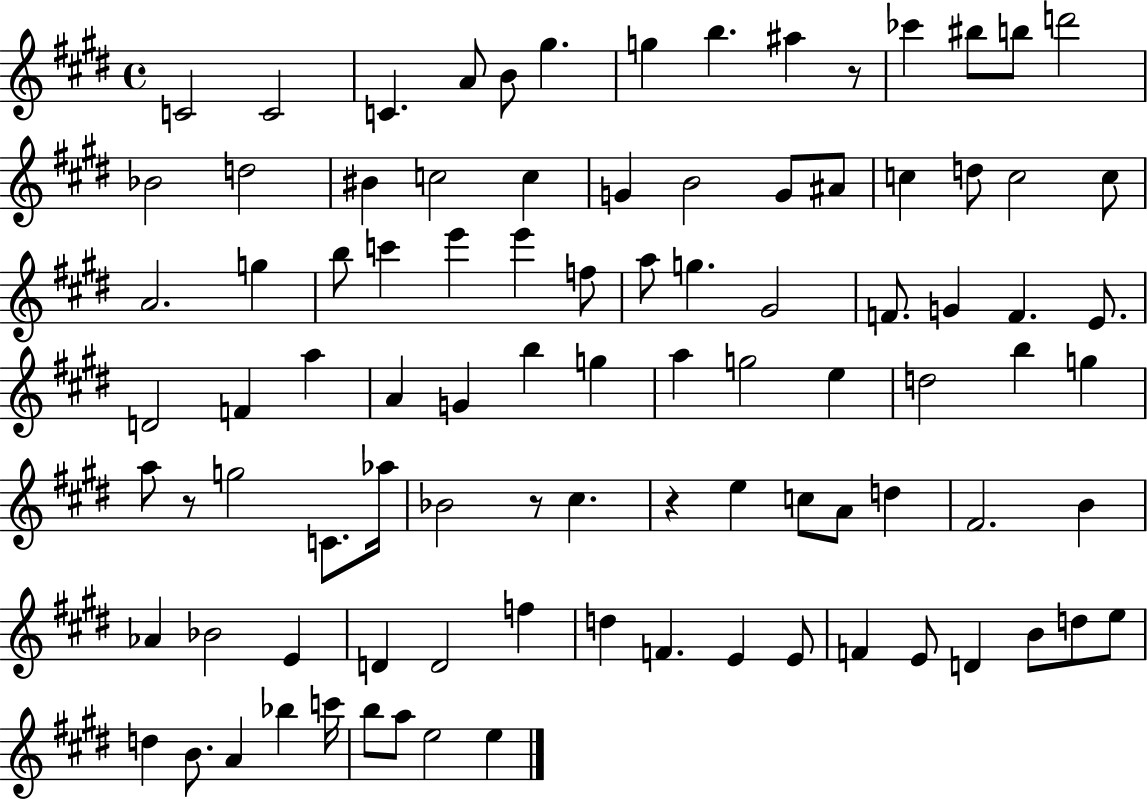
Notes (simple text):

C4/h C4/h C4/q. A4/e B4/e G#5/q. G5/q B5/q. A#5/q R/e Cb6/q B#5/e B5/e D6/h Bb4/h D5/h B#4/q C5/h C5/q G4/q B4/h G4/e A#4/e C5/q D5/e C5/h C5/e A4/h. G5/q B5/e C6/q E6/q E6/q F5/e A5/e G5/q. G#4/h F4/e. G4/q F4/q. E4/e. D4/h F4/q A5/q A4/q G4/q B5/q G5/q A5/q G5/h E5/q D5/h B5/q G5/q A5/e R/e G5/h C4/e. Ab5/s Bb4/h R/e C#5/q. R/q E5/q C5/e A4/e D5/q F#4/h. B4/q Ab4/q Bb4/h E4/q D4/q D4/h F5/q D5/q F4/q. E4/q E4/e F4/q E4/e D4/q B4/e D5/e E5/e D5/q B4/e. A4/q Bb5/q C6/s B5/e A5/e E5/h E5/q